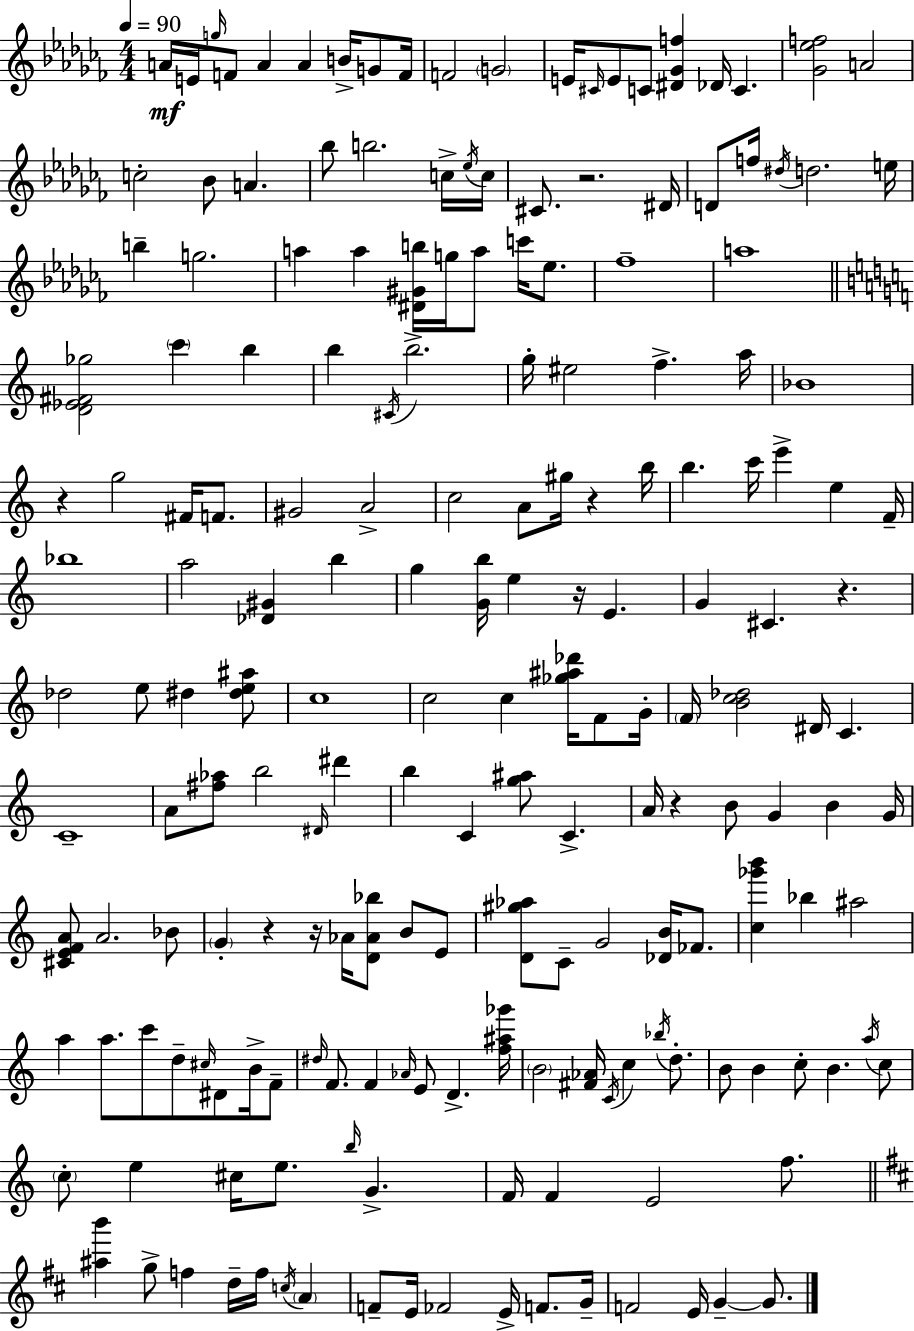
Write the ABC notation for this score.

X:1
T:
M:4/4
L:1/8
Q:1/4=90
K:Abm
!mf!=A/2 =E/2 {=g/2} =F =A2 =A2 !accent!=B/2 =G =F/2 | =F4 =G4 | =E/2 {^C/2} =E =C [^DG=f]2 _D/2 =C3 | [Ge=f]4 =A4 |
.=c4 B =A3 | b =b6 !accent!=c/2 {/e/2} =c/2 | ^C3/2 z6 ^D/2 | =D =f/2 {/^d/2} =d6 =e/2 |
!tenuto!=b2 =g6 | =a2 =a2 [^D^G=b]/2 =g/2 =a =c'/2 e3/2 | !tenuto!f8 | =a8 ||
K:C
[D_E^F_g]4 c'2 b2 | b2 {/^C/2} !accent!b6 | .g/2 ^e4 !accent!f3 a/2 | _B8 |
z2 g4 ^F/2 =F3/2 | ^G4 !accent!A4 | c4 A ^g/2 z2 b/2 | b3 c'/2 !accent!e'2 e2 !tenuto!F/2 |
_b8 | a4 [_D^G]2 b2 | g2 [Gb]/2 e2 z/2 E3 | G2 ^C3 z3 |
_d4 e ^d2 [^de^a] | c8 | c4 c2 [_g^a_d']/2 F .=G/2 | F/2 [Bc_d]4 ^D/2 C3 |
!tenuto!C8 | A [^f_a] b4 {^D/2} ^d'2 | b2 C2 [g^a] !accent!C3 | A/2 z2 B G2 B2 G/2 |
[^CEFA] A6 _B | .G2 z2 z/2 _A/2 [D_A_b] =B E | [D^g_a] !tenuto!C =G4 [_DB]/2 _F3/2 | [c_g'b']2 _b2 ^a4 |
a2 a3/2 c' !tenuto!d {^c/2} ^D !accent!B/2 !tenuto!F | {^d/2} F3/2 F2 {_A/2} E !accent!=D3 [f^a_g']/2 | B4 [^F_A]/2 {/C/2} c2 {/_b/2} .d3/2 | B B2 .c B3 {/a/2} c |
.c e2 ^c/2 e3/2 {b/2} !accent!G3 | F/2 F2 E4 f3/2 ||
K:Bm
[^ab']2 !accent!g =f2 !tenuto!d/2 =f/2 {/=c/2} =A2 | !tenuto!=F E/2 _F4 !accent!E/2 =F3/2 !tenuto!G/2 | =F4 E/2 !tenuto!G2- G3/2 |]